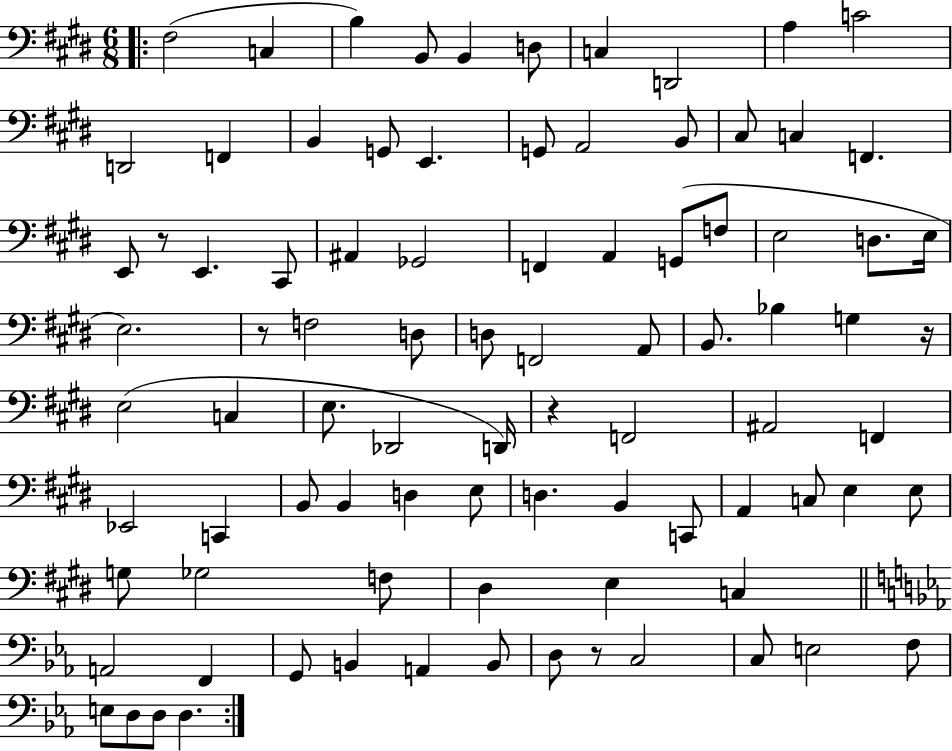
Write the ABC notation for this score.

X:1
T:
M:6/8
L:1/8
K:E clef=bass
|: (F,4 =C,2 | B,2) B,, B,,2 =D, | =C,2 =D,,4 | A,2 =C4 |
=D,,4 =F,,2 | B,,2 =G,, E,,3 | =G,, A,,4 B,, | C, =C,2 =F,,3 |
E,, z E,,3 C,, | ^A,,2 _G,,4 | =F,,2 A,,2 (=G,, =F, | E,4 =D,3/2 E,/2 |
E,6) | z =F,4 =D, | =D, =F,,4 A,, | B,,3/2 _B,2 =G,2 z/2 |
(E,4 =C,2 | E,3/2 _D,,4 =D,,/2) | z2 =F,,4 | ^A,,4 =F,,2 |
_E,,4 =C,,2 | B,, B,,2 =D,2 E, | =D,3 B,,2 =C,, | A,,2 =C, E,2 E, |
=G, _G,4 =F, | D,2 E,2 =C,2 ||
K:Eb clef=bass
=A,,4 F,,2 | G,, =B,,2 =A,,2 =B,, | D, z C,4 | C, =E,4 F, |
=E, D, D, D,3 :|